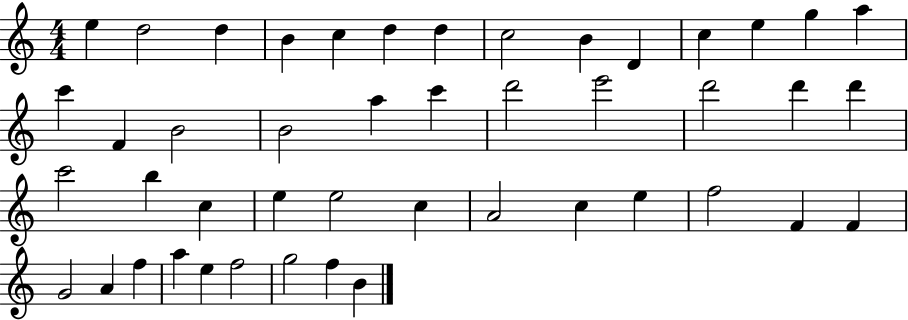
E5/q D5/h D5/q B4/q C5/q D5/q D5/q C5/h B4/q D4/q C5/q E5/q G5/q A5/q C6/q F4/q B4/h B4/h A5/q C6/q D6/h E6/h D6/h D6/q D6/q C6/h B5/q C5/q E5/q E5/h C5/q A4/h C5/q E5/q F5/h F4/q F4/q G4/h A4/q F5/q A5/q E5/q F5/h G5/h F5/q B4/q